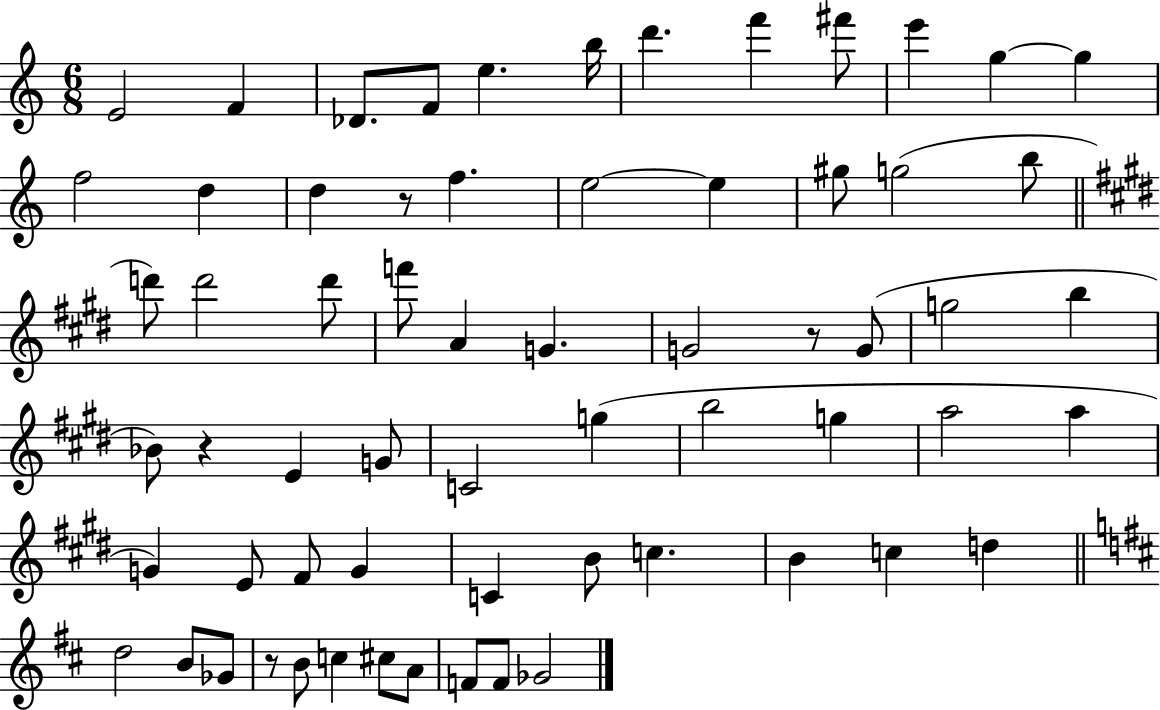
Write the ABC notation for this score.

X:1
T:
M:6/8
L:1/8
K:C
E4 F2 | _D3/2 F e3 b/2 | d'3 f'2 ^f' | e'2 g2- g2 |
f4 d2 | d2 z f3 | e4- e2 | ^g (=g4 b ||
K:E
=d') =d'4 =d' | =f' A2 =G3 | =G4 z (=G | =g4 b2 |
_B) z2 E2 =G | =C4 (=g2 | b4 =g2 | a4 a2 |
=G2) E F =G2 | =C2 B =c3 | B2 =c2 =d2 ||
K:D
d4 B _G | z B =c2 ^c A | =F =F _G4 |]